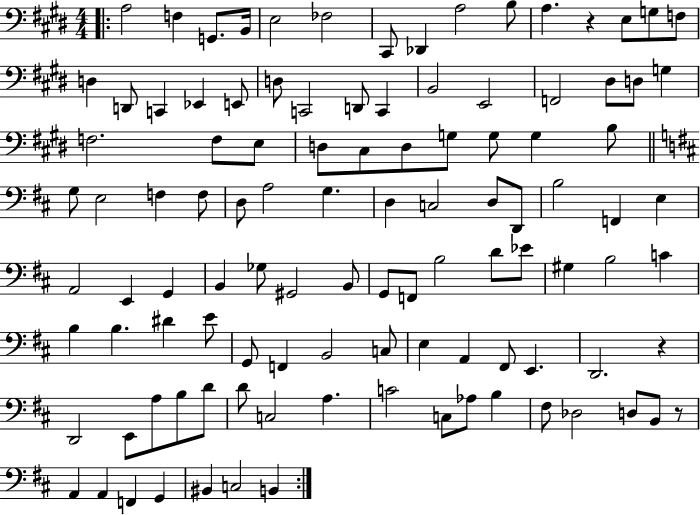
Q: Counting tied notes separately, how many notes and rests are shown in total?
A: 107